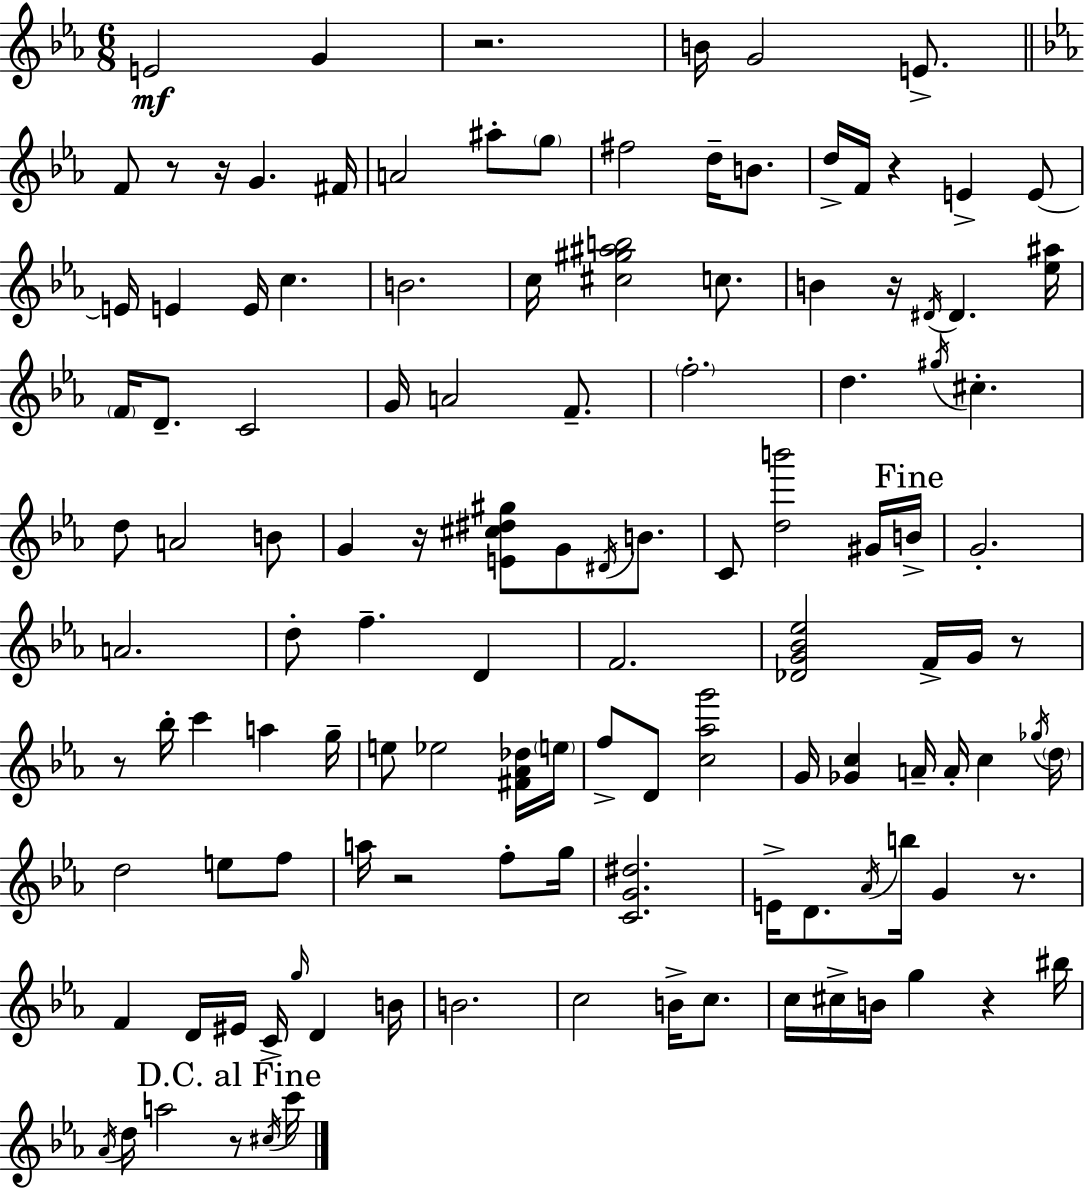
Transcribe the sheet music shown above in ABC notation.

X:1
T:
M:6/8
L:1/8
K:Eb
!mf!=E4 G2 | z6 | =B/2 G4 !accent!=E3/2 ||
K:Eb
F z z/2 G3 ^F/2 | =A4 .^a g | ^f4 !tenuto!d/2 =B3/2 | !accent!d/2 F/2 z2 !accent!=E2 =E- |
=E/2 =E2 =E/2 c3 | =B6 | c/2 [^c^g^a=b]4 =c3/2 | =B2 z/2 {/^D/2} ^D3 [e^a]/2 |
F/2 !tenuto!D3/2 C4 | G/2 =A4 !tenuto!F3/2 | .f6 | d3 {/^g/2} .^c3 |
d =A4 =B | G2 z/2 [=E^c^d^g] =G {/^D/2} =B3/2 | C [d=b']4 ^G/2 !accent!=B/2 "^Fine"| .G6 |
=A6 | .d !tenuto!f3 D2 | F6 | [_DGBe]4 !accent!F/2 G/2 z |
z .b/2 c'2 =a2 !tenuto!g/2 | =e _e4 [^FA_d]/2 =e/2 | !accent!f D [cag']4 | G/2 [_Gc]2 !tenuto!=A/2 .=A/2 c2 {/_g/2} d/2 |
d4 =e f | =a/2 z4 .f g/2 | [CG^d]6 | !accent!=E/2 D3/2 {/A/2} =b/2 G2 z3/2 |
F2 D/2 ^E/2 !accent!C/2 {g/2} D2 =B/2 | =B6 | c4 !accent!=B/2 c3/2 | c/2 !accent!^c/2 =B/2 g2 z2 ^b/2 |
{/A/2} d/2 =a4 z {/^c/2} =c'/2 "^D.C. al Fine"|]